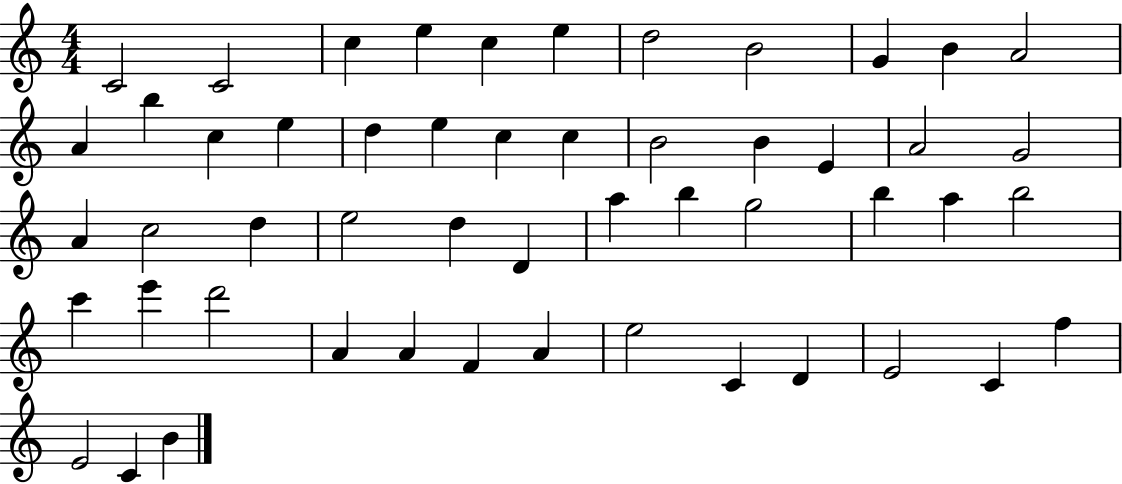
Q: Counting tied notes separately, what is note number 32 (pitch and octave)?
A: B5